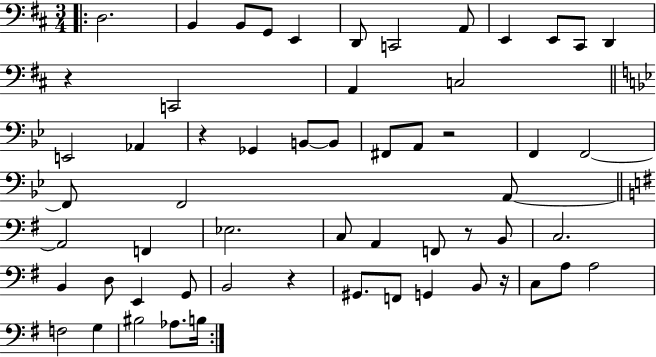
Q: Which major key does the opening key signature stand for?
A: D major